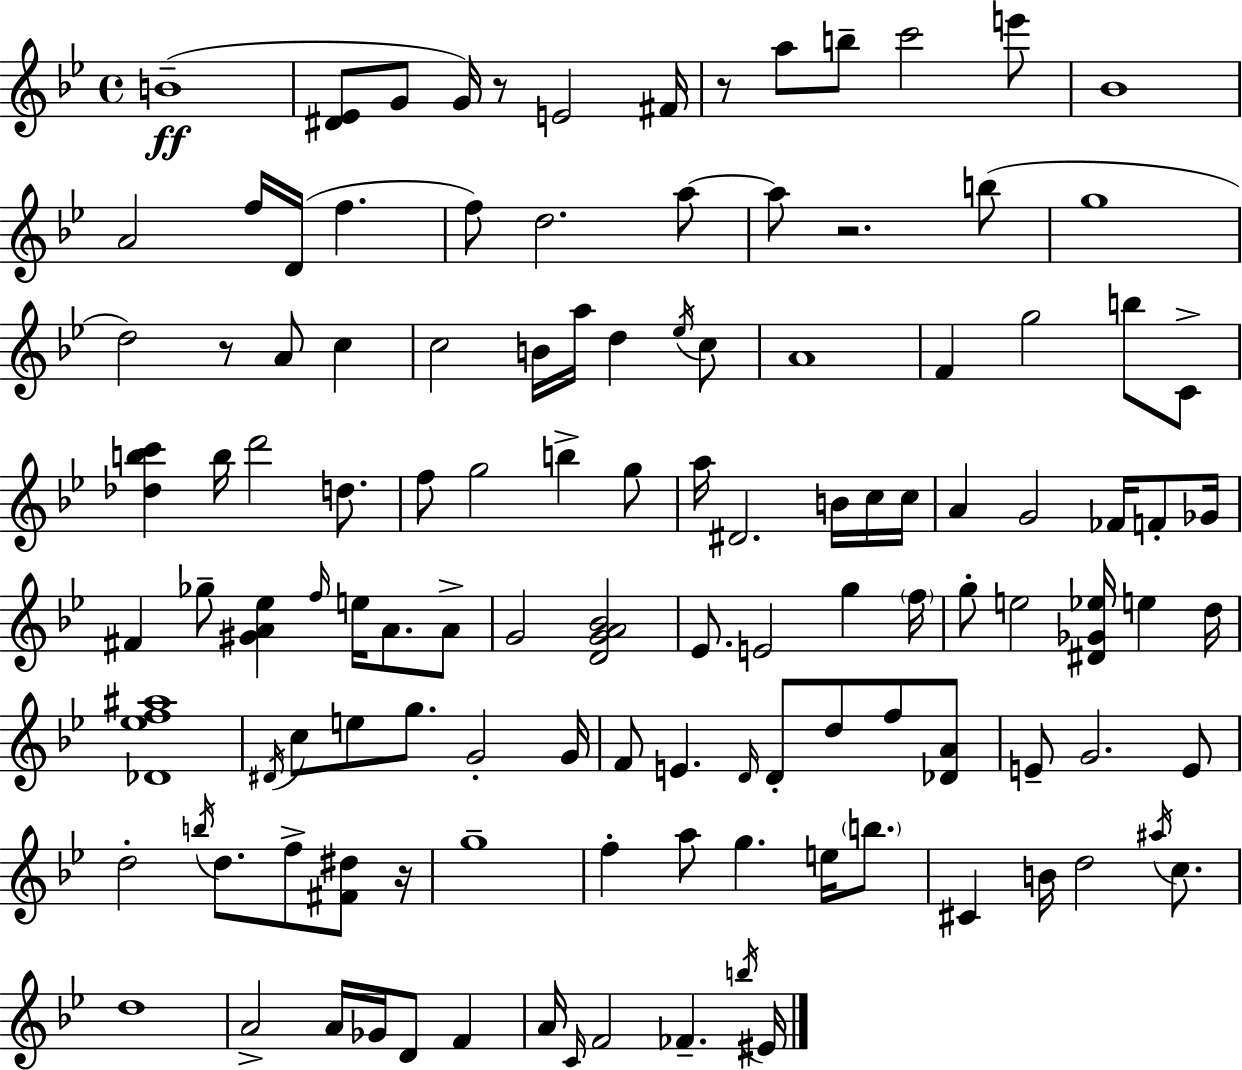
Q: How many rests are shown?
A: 5